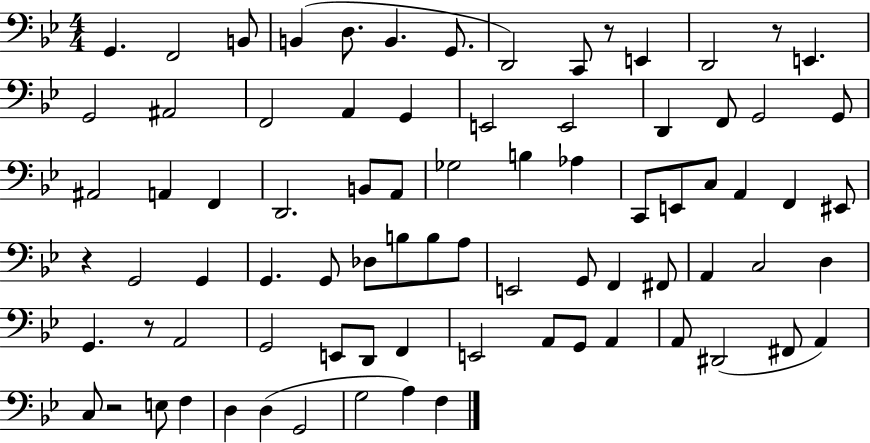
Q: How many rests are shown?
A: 5